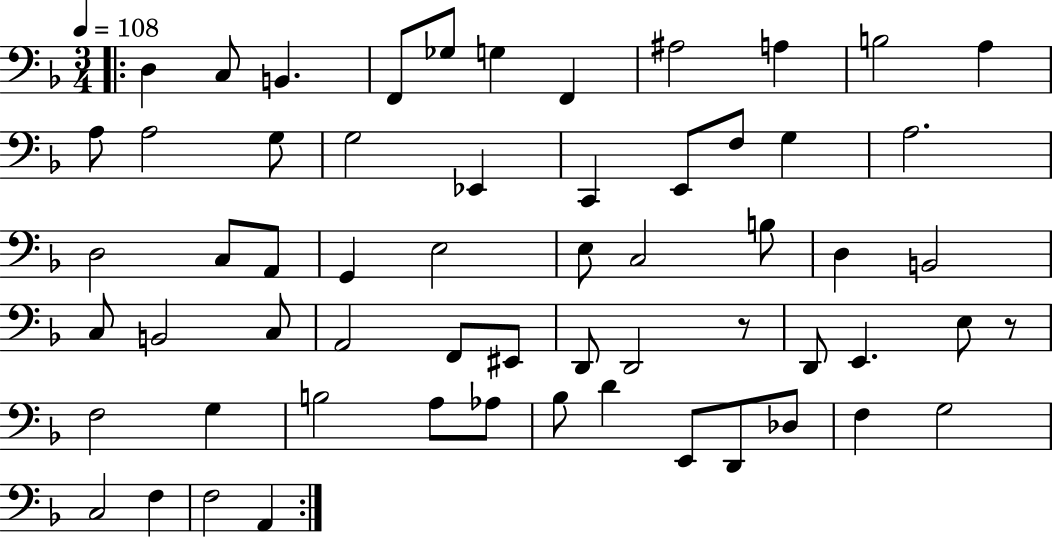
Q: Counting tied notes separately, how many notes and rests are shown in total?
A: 60